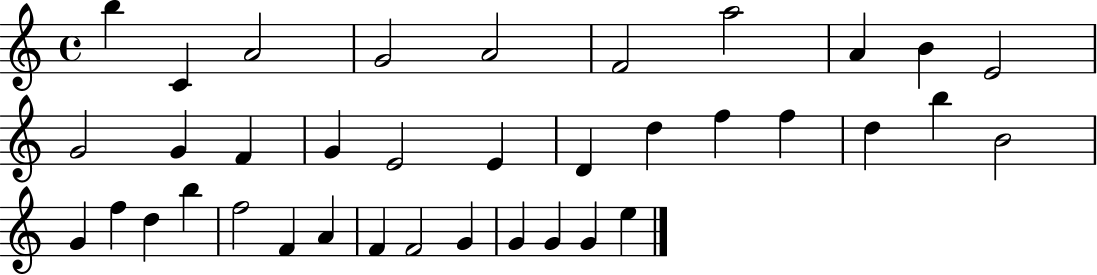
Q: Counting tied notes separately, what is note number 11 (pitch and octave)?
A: G4